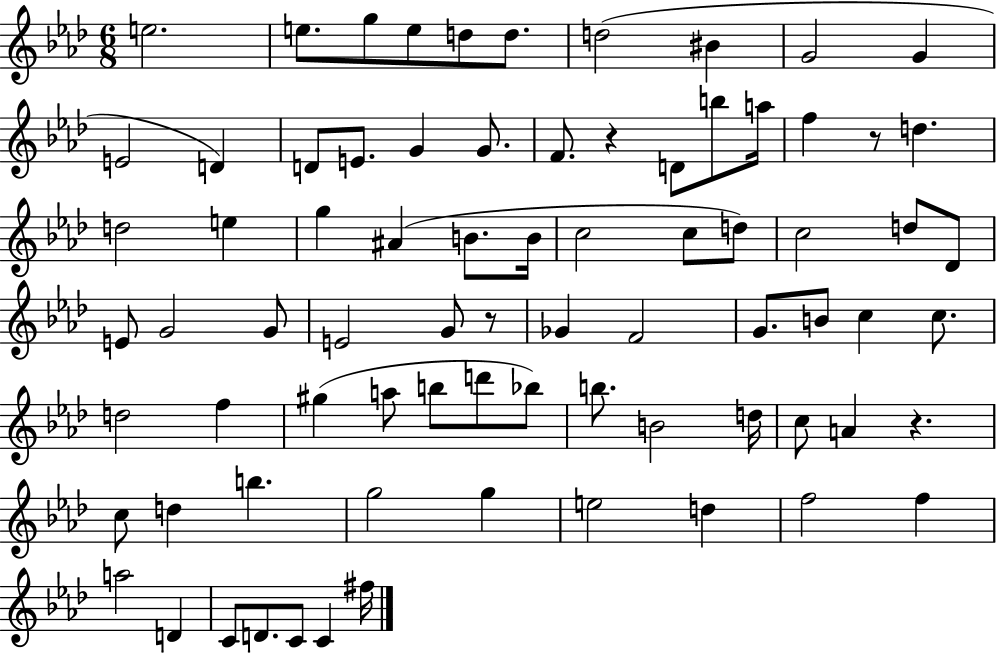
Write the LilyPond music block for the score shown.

{
  \clef treble
  \numericTimeSignature
  \time 6/8
  \key aes \major
  e''2. | e''8. g''8 e''8 d''8 d''8. | d''2( bis'4 | g'2 g'4 | \break e'2 d'4) | d'8 e'8. g'4 g'8. | f'8. r4 d'8 b''8 a''16 | f''4 r8 d''4. | \break d''2 e''4 | g''4 ais'4( b'8. b'16 | c''2 c''8 d''8) | c''2 d''8 des'8 | \break e'8 g'2 g'8 | e'2 g'8 r8 | ges'4 f'2 | g'8. b'8 c''4 c''8. | \break d''2 f''4 | gis''4( a''8 b''8 d'''8 bes''8) | b''8. b'2 d''16 | c''8 a'4 r4. | \break c''8 d''4 b''4. | g''2 g''4 | e''2 d''4 | f''2 f''4 | \break a''2 d'4 | c'8 d'8. c'8 c'4 fis''16 | \bar "|."
}